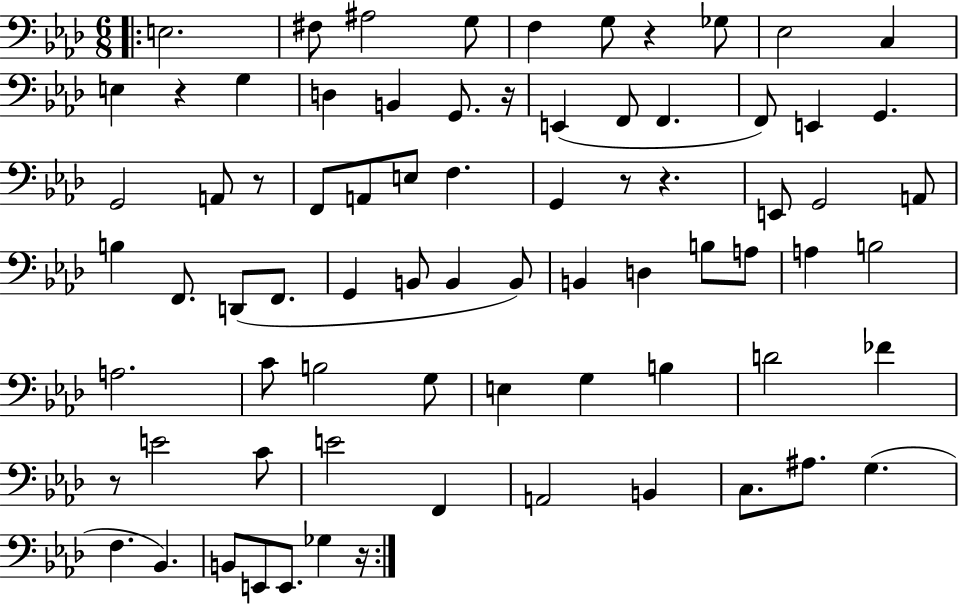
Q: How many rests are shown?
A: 8